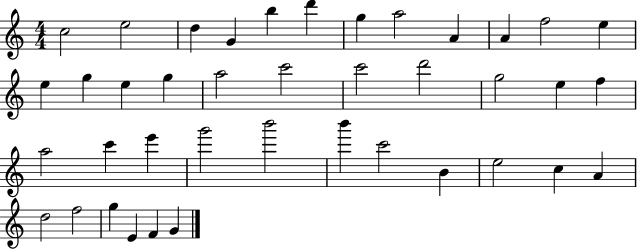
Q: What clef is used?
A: treble